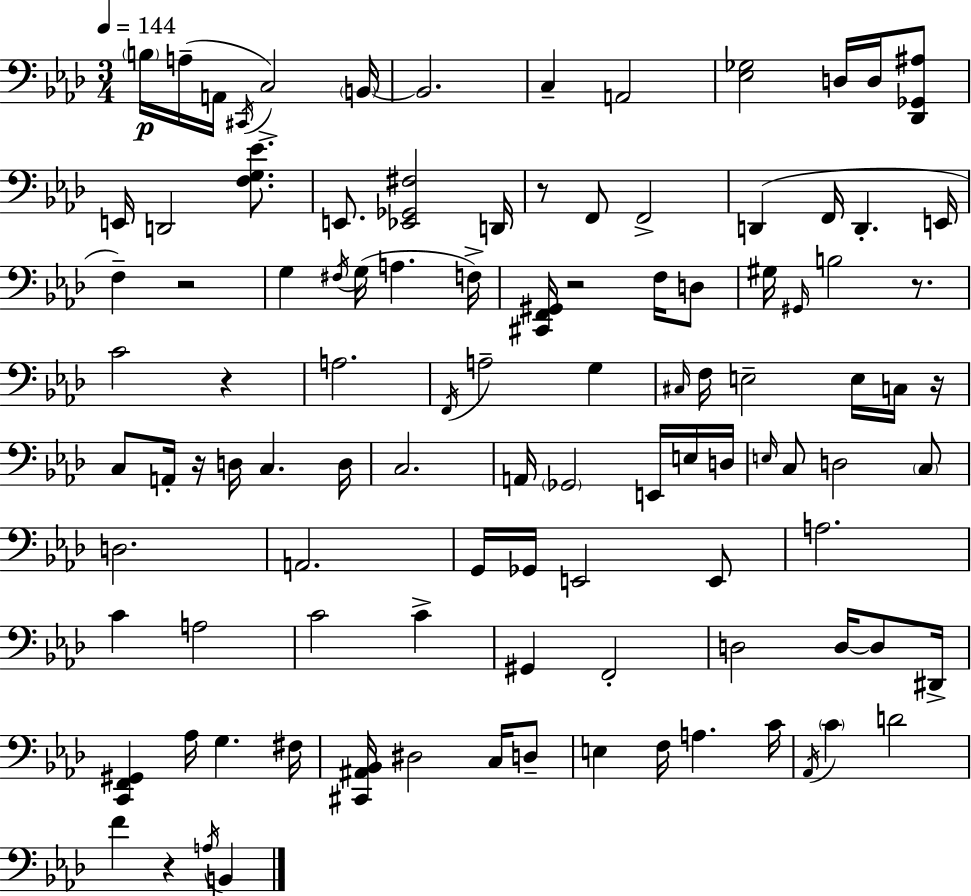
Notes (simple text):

B3/s A3/s A2/s {C#2/s} C3/h B2/s B2/h. C3/q A2/h [Eb3,Gb3]/h D3/s D3/s [Db2,Gb2,A#3]/e E2/s D2/h [F3,G3,Eb4]/e. E2/e. [Eb2,Gb2,F#3]/h D2/s R/e F2/e F2/h D2/q F2/s D2/q. E2/s F3/q R/h G3/q {F#3/s} G3/s A3/q. F3/s [C#2,F2,G#2]/s R/h F3/s D3/e G#3/s {G#2/s} B3/h R/e. C4/h R/q A3/h. {F2/s} A3/h G3/q {C#3/s} F3/s E3/h E3/s C3/s R/s C3/e A2/s R/s D3/s C3/q. D3/s C3/h. A2/s Gb2/h E2/s E3/s D3/s {E3/s} C3/e D3/h C3/e D3/h. A2/h. G2/s Gb2/s E2/h E2/e A3/h. C4/q A3/h C4/h C4/q G#2/q F2/h D3/h D3/s D3/e D#2/s [C2,F2,G#2]/q Ab3/s G3/q. F#3/s [C#2,A#2,Bb2]/s D#3/h C3/s D3/e E3/q F3/s A3/q. C4/s {Ab2/s} C4/q D4/h F4/q R/q {A3/s} B2/q